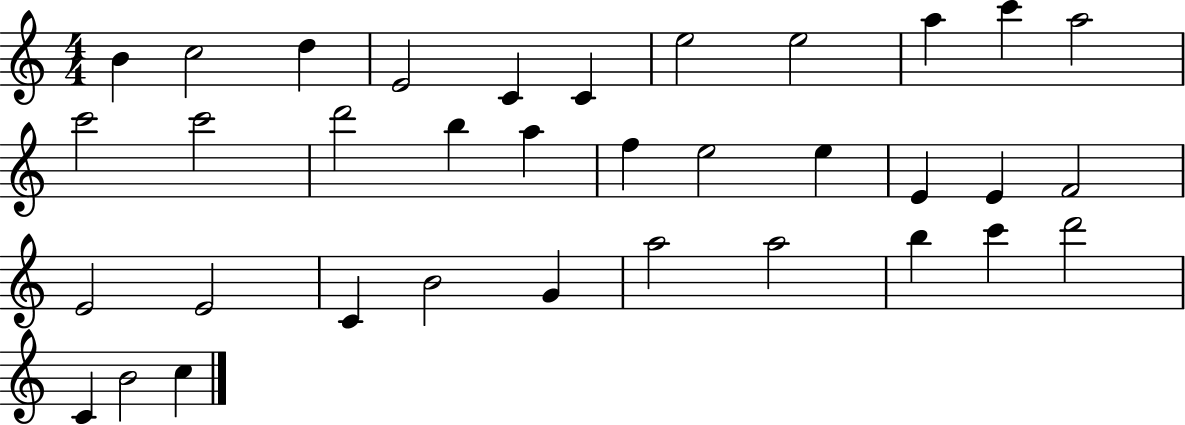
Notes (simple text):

B4/q C5/h D5/q E4/h C4/q C4/q E5/h E5/h A5/q C6/q A5/h C6/h C6/h D6/h B5/q A5/q F5/q E5/h E5/q E4/q E4/q F4/h E4/h E4/h C4/q B4/h G4/q A5/h A5/h B5/q C6/q D6/h C4/q B4/h C5/q